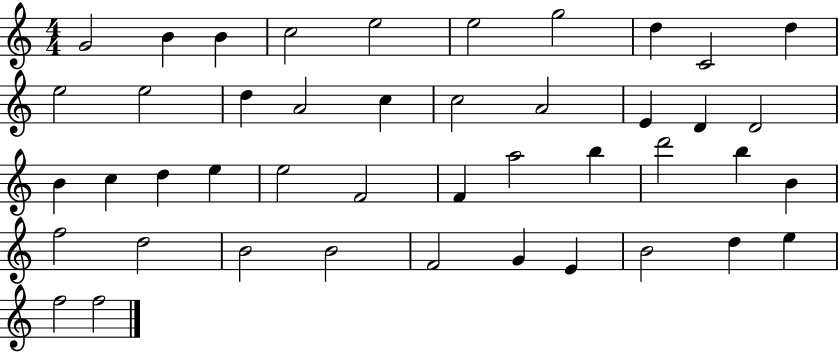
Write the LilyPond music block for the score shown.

{
  \clef treble
  \numericTimeSignature
  \time 4/4
  \key c \major
  g'2 b'4 b'4 | c''2 e''2 | e''2 g''2 | d''4 c'2 d''4 | \break e''2 e''2 | d''4 a'2 c''4 | c''2 a'2 | e'4 d'4 d'2 | \break b'4 c''4 d''4 e''4 | e''2 f'2 | f'4 a''2 b''4 | d'''2 b''4 b'4 | \break f''2 d''2 | b'2 b'2 | f'2 g'4 e'4 | b'2 d''4 e''4 | \break f''2 f''2 | \bar "|."
}